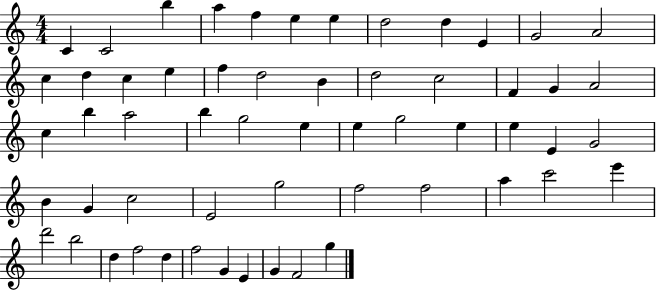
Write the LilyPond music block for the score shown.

{
  \clef treble
  \numericTimeSignature
  \time 4/4
  \key c \major
  c'4 c'2 b''4 | a''4 f''4 e''4 e''4 | d''2 d''4 e'4 | g'2 a'2 | \break c''4 d''4 c''4 e''4 | f''4 d''2 b'4 | d''2 c''2 | f'4 g'4 a'2 | \break c''4 b''4 a''2 | b''4 g''2 e''4 | e''4 g''2 e''4 | e''4 e'4 g'2 | \break b'4 g'4 c''2 | e'2 g''2 | f''2 f''2 | a''4 c'''2 e'''4 | \break d'''2 b''2 | d''4 f''2 d''4 | f''2 g'4 e'4 | g'4 f'2 g''4 | \break \bar "|."
}